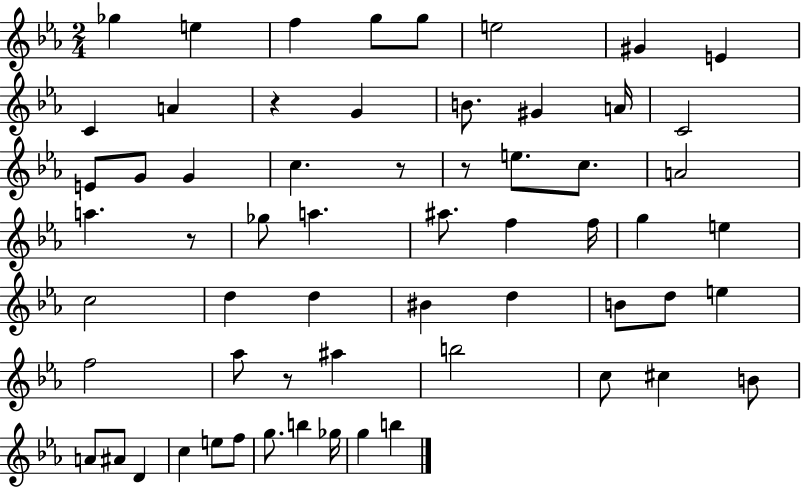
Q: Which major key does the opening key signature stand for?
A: Eb major